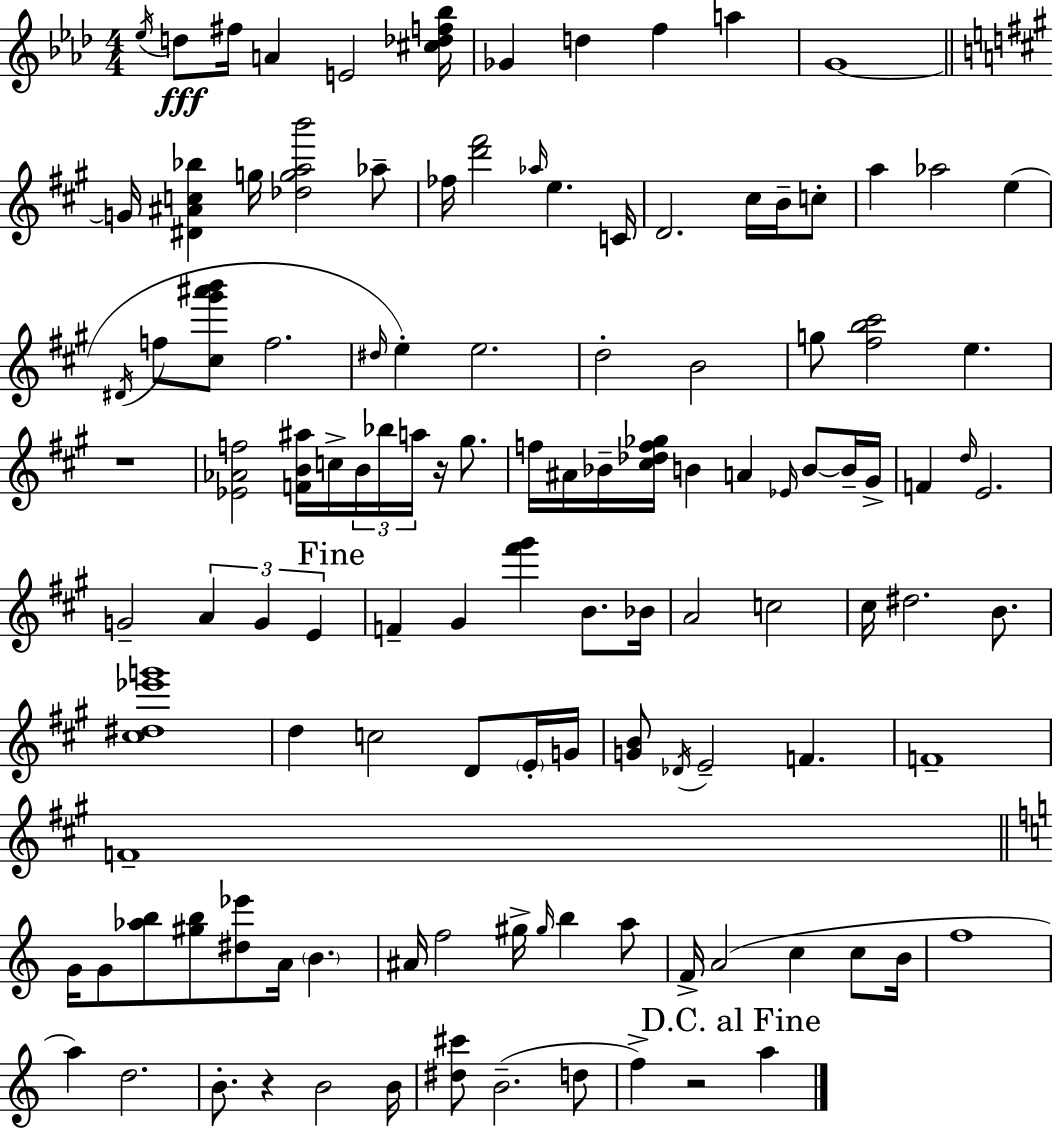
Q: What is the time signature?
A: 4/4